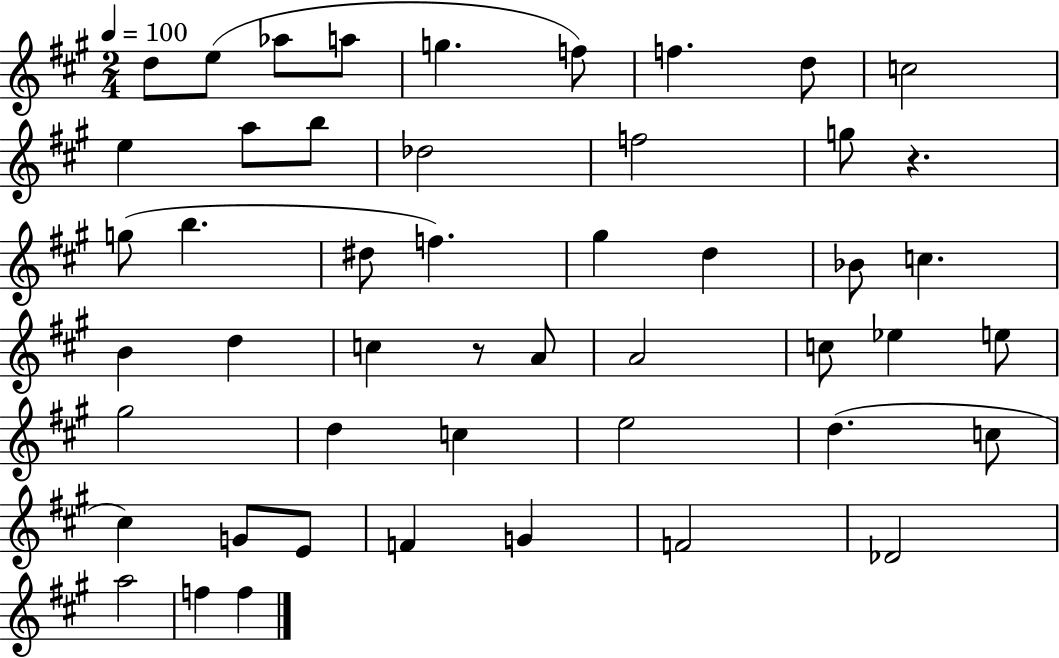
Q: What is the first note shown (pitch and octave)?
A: D5